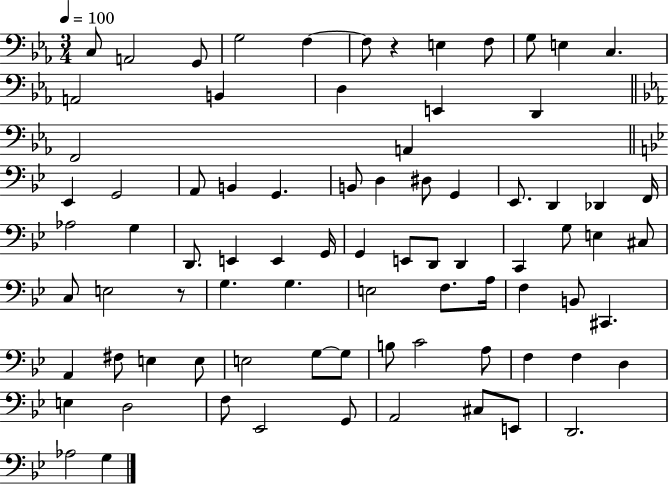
C3/e A2/h G2/e G3/h F3/q F3/e R/q E3/q F3/e G3/e E3/q C3/q. A2/h B2/q D3/q E2/q D2/q F2/h A2/q Eb2/q G2/h A2/e B2/q G2/q. B2/e D3/q D#3/e G2/q Eb2/e. D2/q Db2/q F2/s Ab3/h G3/q D2/e. E2/q E2/q G2/s G2/q E2/e D2/e D2/q C2/q G3/e E3/q C#3/e C3/e E3/h R/e G3/q. G3/q. E3/h F3/e. A3/s F3/q B2/e C#2/q. A2/q F#3/e E3/q E3/e E3/h G3/e G3/e B3/e C4/h A3/e F3/q F3/q D3/q E3/q D3/h F3/e Eb2/h G2/e A2/h C#3/e E2/e D2/h. Ab3/h G3/q